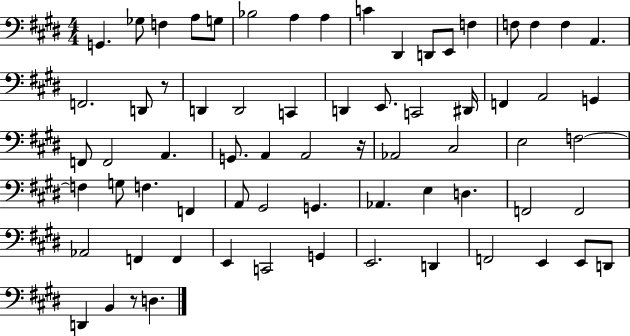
{
  \clef bass
  \numericTimeSignature
  \time 4/4
  \key e \major
  g,4. ges8 f4 a8 g8 | bes2 a4 a4 | c'4 dis,4 d,8 e,8 f4 | f8 f4 f4 a,4. | \break f,2. d,8 r8 | d,4 d,2 c,4 | d,4 e,8. c,2 dis,16 | f,4 a,2 g,4 | \break f,8 f,2 a,4. | g,8. a,4 a,2 r16 | aes,2 cis2 | e2 f2~ | \break f4 g8 f4. f,4 | a,8 gis,2 g,4. | aes,4. e4 d4. | f,2 f,2 | \break aes,2 f,4 f,4 | e,4 c,2 g,4 | e,2. d,4 | f,2 e,4 e,8 d,8 | \break d,4 b,4 r8 d4. | \bar "|."
}